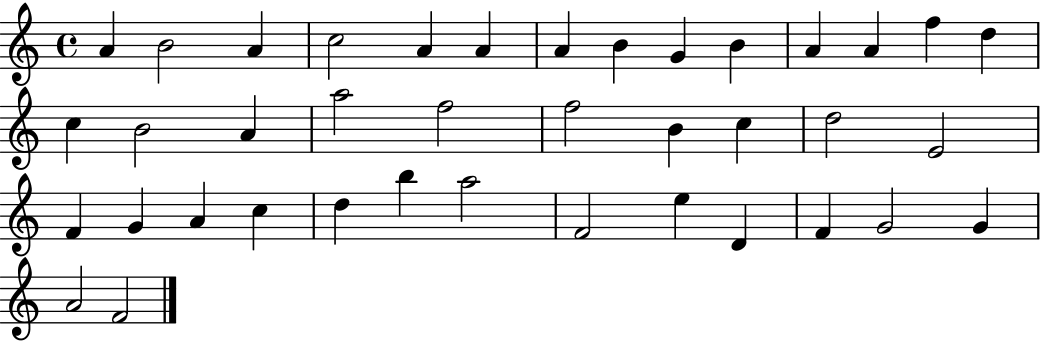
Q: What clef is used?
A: treble